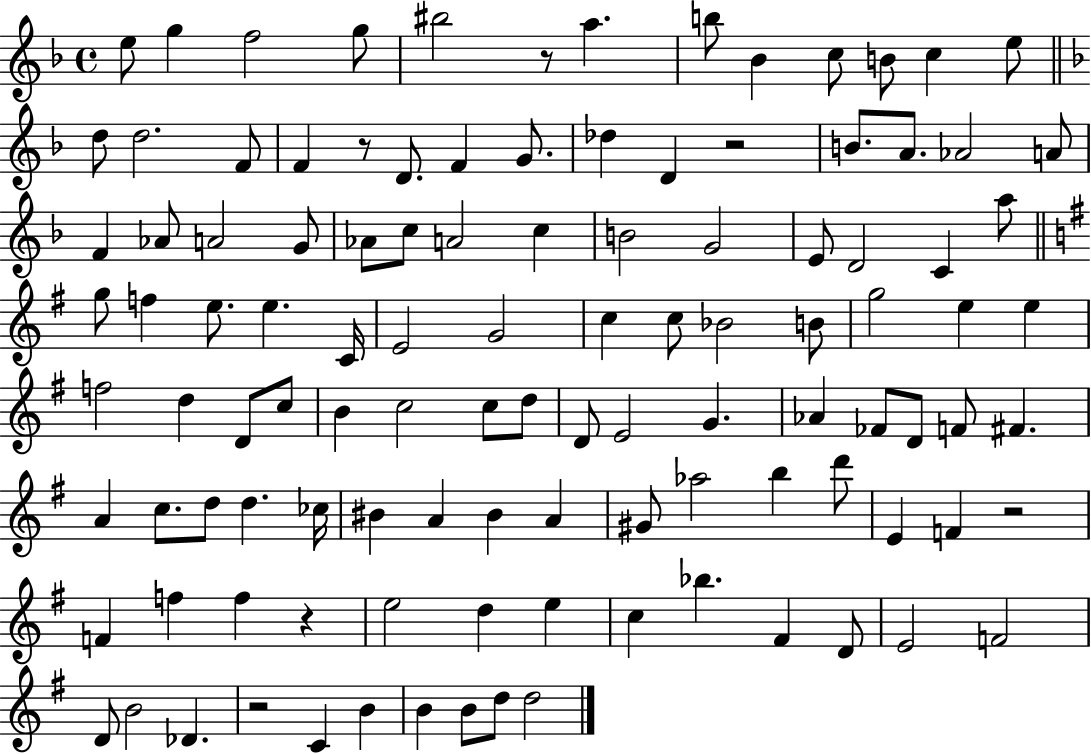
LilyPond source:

{
  \clef treble
  \time 4/4
  \defaultTimeSignature
  \key f \major
  e''8 g''4 f''2 g''8 | bis''2 r8 a''4. | b''8 bes'4 c''8 b'8 c''4 e''8 | \bar "||" \break \key f \major d''8 d''2. f'8 | f'4 r8 d'8. f'4 g'8. | des''4 d'4 r2 | b'8. a'8. aes'2 a'8 | \break f'4 aes'8 a'2 g'8 | aes'8 c''8 a'2 c''4 | b'2 g'2 | e'8 d'2 c'4 a''8 | \break \bar "||" \break \key g \major g''8 f''4 e''8. e''4. c'16 | e'2 g'2 | c''4 c''8 bes'2 b'8 | g''2 e''4 e''4 | \break f''2 d''4 d'8 c''8 | b'4 c''2 c''8 d''8 | d'8 e'2 g'4. | aes'4 fes'8 d'8 f'8 fis'4. | \break a'4 c''8. d''8 d''4. ces''16 | bis'4 a'4 bis'4 a'4 | gis'8 aes''2 b''4 d'''8 | e'4 f'4 r2 | \break f'4 f''4 f''4 r4 | e''2 d''4 e''4 | c''4 bes''4. fis'4 d'8 | e'2 f'2 | \break d'8 b'2 des'4. | r2 c'4 b'4 | b'4 b'8 d''8 d''2 | \bar "|."
}